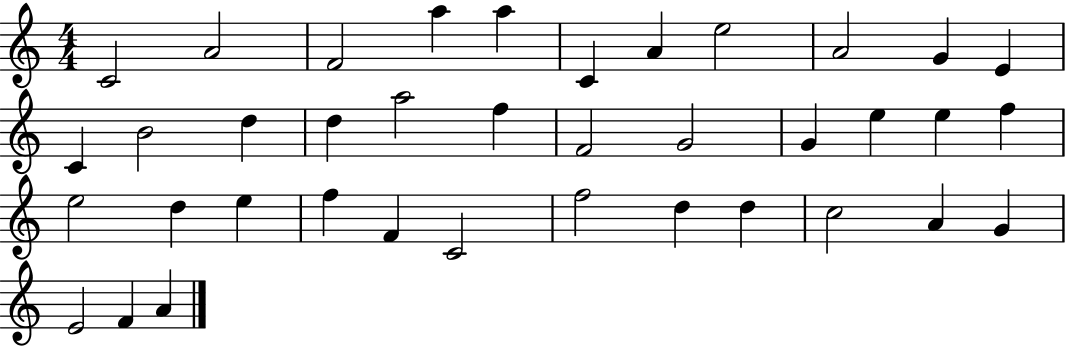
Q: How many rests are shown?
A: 0